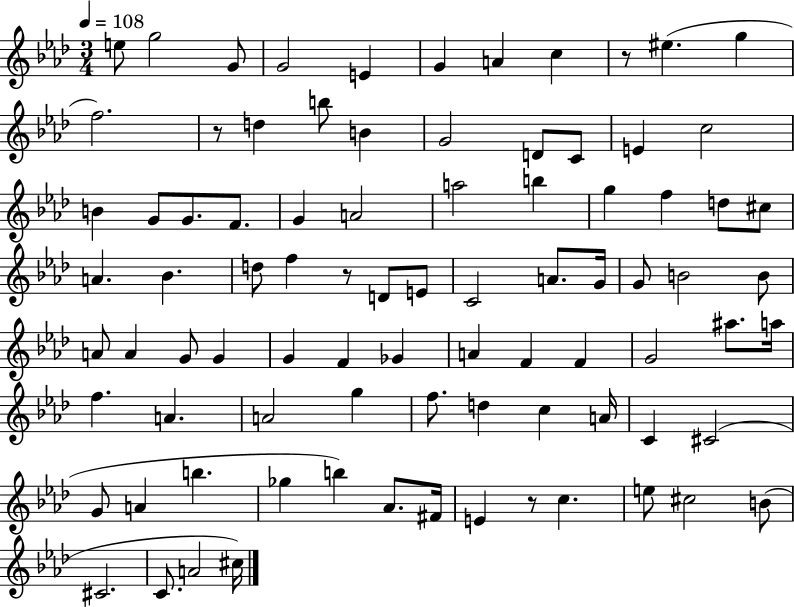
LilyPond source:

{
  \clef treble
  \numericTimeSignature
  \time 3/4
  \key aes \major
  \tempo 4 = 108
  e''8 g''2 g'8 | g'2 e'4 | g'4 a'4 c''4 | r8 eis''4.( g''4 | \break f''2.) | r8 d''4 b''8 b'4 | g'2 d'8 c'8 | e'4 c''2 | \break b'4 g'8 g'8. f'8. | g'4 a'2 | a''2 b''4 | g''4 f''4 d''8 cis''8 | \break a'4. bes'4. | d''8 f''4 r8 d'8 e'8 | c'2 a'8. g'16 | g'8 b'2 b'8 | \break a'8 a'4 g'8 g'4 | g'4 f'4 ges'4 | a'4 f'4 f'4 | g'2 ais''8. a''16 | \break f''4. a'4. | a'2 g''4 | f''8. d''4 c''4 a'16 | c'4 cis'2( | \break g'8 a'4 b''4. | ges''4 b''4) aes'8. fis'16 | e'4 r8 c''4. | e''8 cis''2 b'8( | \break cis'2. | c'8. a'2 cis''16) | \bar "|."
}